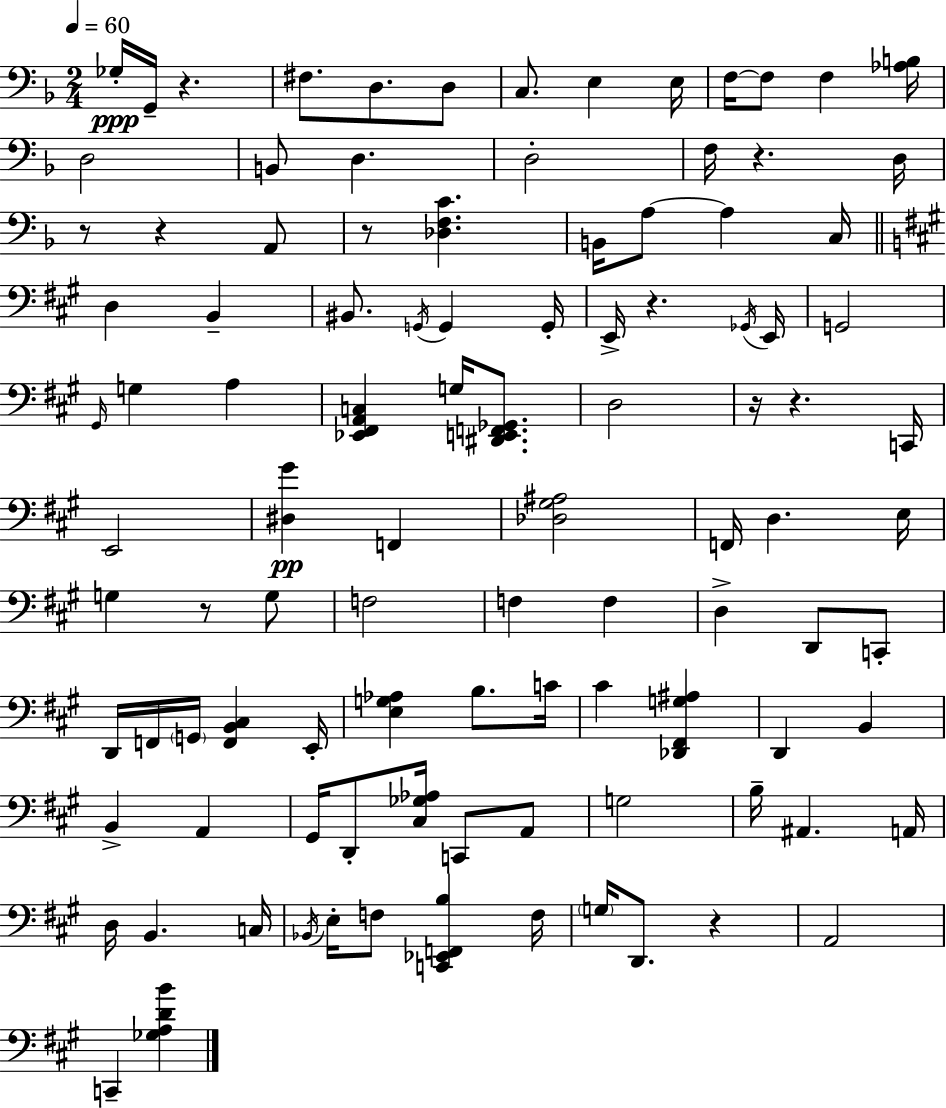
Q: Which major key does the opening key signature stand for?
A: F major